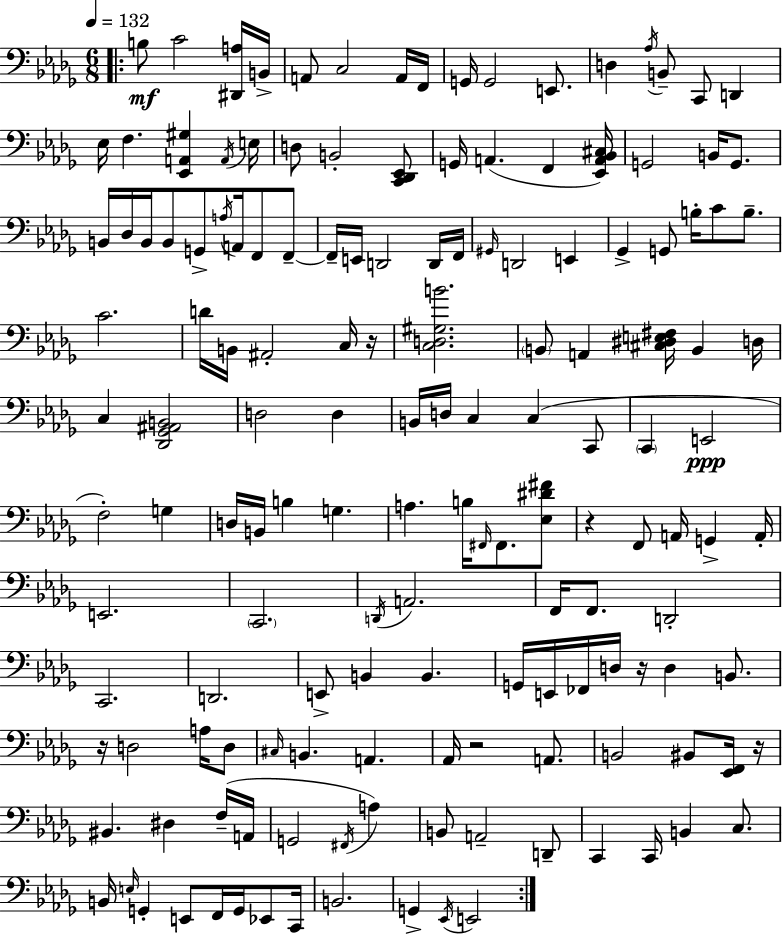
{
  \clef bass
  \numericTimeSignature
  \time 6/8
  \key bes \minor
  \tempo 4 = 132
  \repeat volta 2 { \bar ".|:" b8\mf c'2 <dis, a>16 b,16-> | a,8 c2 a,16 f,16 | g,16 g,2 e,8. | d4 \acciaccatura { aes16 } b,8-- c,8 d,4 | \break ees16 f4. <ees, a, gis>4 \acciaccatura { a,16 } e16 | d8 b,2-. <c, des, ees,>8 | g,16 a,4.( f,4 <ees, a, bes, cis>16) | g,2 b,16 g,8. | \break b,16 des16 b,16 b,8 g,8-> \acciaccatura { a16 } a,16 f,8 f,8--~ | f,16-- e,16 d,2 d,16 f,16 | \grace { gis,16 } d,2 e,4 | ges,4-> g,8 b16-. c'8 b8.-- | \break c'2. | d'16 b,16 ais,2-. c16 r16 | <c d gis b'>2. | \parenthesize b,8 a,4 <cis dis e fis>16 b,4 d16 | \break c4 <des, ges, ais, b,>2 | d2 d4 | b,16 d16 c4 c4( c,8 | \parenthesize c,4 e,2\ppp | \break f2-.) g4 | d16 b,16 b4 g4. | a4. b16 \grace { fis,16 } fis,8. <ees dis' fis'>8 | r4 f,8 a,16 g,4-> a,16-. | \break e,2. | \parenthesize c,2. | \acciaccatura { d,16 } a,2. | f,16 f,8. d,2-. | \break c,2. | d,2. | e,8-> b,4 b,4. | g,16 e,16 fes,16 d16 r16 d4 b,8. | \break r16 d2 a16 d8 | \grace { cis16 } b,4. a,4. | aes,16 r2 a,8. | b,2 bis,8 <ees, f,>16 r16 | \break bis,4. dis4 f16--( a,16 | g,2 \acciaccatura { fis,16 } a4) | b,8 a,2-- d,8-- | c,4 c,16 b,4 c8. | \break b,16 \grace { e16 } g,4-. e,8 f,16 g,16 ees,8 c,16 | b,2. | g,4-> \acciaccatura { ees,16 } e,2 | }
}